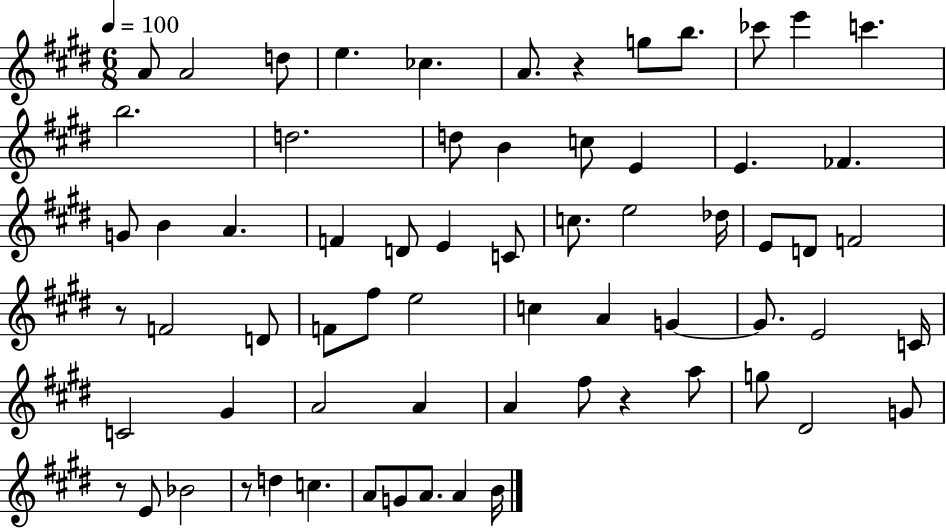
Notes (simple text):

A4/e A4/h D5/e E5/q. Cb5/q. A4/e. R/q G5/e B5/e. Cb6/e E6/q C6/q. B5/h. D5/h. D5/e B4/q C5/e E4/q E4/q. Fb4/q. G4/e B4/q A4/q. F4/q D4/e E4/q C4/e C5/e. E5/h Db5/s E4/e D4/e F4/h R/e F4/h D4/e F4/e F#5/e E5/h C5/q A4/q G4/q G4/e. E4/h C4/s C4/h G#4/q A4/h A4/q A4/q F#5/e R/q A5/e G5/e D#4/h G4/e R/e E4/e Bb4/h R/e D5/q C5/q. A4/e G4/e A4/e. A4/q B4/s